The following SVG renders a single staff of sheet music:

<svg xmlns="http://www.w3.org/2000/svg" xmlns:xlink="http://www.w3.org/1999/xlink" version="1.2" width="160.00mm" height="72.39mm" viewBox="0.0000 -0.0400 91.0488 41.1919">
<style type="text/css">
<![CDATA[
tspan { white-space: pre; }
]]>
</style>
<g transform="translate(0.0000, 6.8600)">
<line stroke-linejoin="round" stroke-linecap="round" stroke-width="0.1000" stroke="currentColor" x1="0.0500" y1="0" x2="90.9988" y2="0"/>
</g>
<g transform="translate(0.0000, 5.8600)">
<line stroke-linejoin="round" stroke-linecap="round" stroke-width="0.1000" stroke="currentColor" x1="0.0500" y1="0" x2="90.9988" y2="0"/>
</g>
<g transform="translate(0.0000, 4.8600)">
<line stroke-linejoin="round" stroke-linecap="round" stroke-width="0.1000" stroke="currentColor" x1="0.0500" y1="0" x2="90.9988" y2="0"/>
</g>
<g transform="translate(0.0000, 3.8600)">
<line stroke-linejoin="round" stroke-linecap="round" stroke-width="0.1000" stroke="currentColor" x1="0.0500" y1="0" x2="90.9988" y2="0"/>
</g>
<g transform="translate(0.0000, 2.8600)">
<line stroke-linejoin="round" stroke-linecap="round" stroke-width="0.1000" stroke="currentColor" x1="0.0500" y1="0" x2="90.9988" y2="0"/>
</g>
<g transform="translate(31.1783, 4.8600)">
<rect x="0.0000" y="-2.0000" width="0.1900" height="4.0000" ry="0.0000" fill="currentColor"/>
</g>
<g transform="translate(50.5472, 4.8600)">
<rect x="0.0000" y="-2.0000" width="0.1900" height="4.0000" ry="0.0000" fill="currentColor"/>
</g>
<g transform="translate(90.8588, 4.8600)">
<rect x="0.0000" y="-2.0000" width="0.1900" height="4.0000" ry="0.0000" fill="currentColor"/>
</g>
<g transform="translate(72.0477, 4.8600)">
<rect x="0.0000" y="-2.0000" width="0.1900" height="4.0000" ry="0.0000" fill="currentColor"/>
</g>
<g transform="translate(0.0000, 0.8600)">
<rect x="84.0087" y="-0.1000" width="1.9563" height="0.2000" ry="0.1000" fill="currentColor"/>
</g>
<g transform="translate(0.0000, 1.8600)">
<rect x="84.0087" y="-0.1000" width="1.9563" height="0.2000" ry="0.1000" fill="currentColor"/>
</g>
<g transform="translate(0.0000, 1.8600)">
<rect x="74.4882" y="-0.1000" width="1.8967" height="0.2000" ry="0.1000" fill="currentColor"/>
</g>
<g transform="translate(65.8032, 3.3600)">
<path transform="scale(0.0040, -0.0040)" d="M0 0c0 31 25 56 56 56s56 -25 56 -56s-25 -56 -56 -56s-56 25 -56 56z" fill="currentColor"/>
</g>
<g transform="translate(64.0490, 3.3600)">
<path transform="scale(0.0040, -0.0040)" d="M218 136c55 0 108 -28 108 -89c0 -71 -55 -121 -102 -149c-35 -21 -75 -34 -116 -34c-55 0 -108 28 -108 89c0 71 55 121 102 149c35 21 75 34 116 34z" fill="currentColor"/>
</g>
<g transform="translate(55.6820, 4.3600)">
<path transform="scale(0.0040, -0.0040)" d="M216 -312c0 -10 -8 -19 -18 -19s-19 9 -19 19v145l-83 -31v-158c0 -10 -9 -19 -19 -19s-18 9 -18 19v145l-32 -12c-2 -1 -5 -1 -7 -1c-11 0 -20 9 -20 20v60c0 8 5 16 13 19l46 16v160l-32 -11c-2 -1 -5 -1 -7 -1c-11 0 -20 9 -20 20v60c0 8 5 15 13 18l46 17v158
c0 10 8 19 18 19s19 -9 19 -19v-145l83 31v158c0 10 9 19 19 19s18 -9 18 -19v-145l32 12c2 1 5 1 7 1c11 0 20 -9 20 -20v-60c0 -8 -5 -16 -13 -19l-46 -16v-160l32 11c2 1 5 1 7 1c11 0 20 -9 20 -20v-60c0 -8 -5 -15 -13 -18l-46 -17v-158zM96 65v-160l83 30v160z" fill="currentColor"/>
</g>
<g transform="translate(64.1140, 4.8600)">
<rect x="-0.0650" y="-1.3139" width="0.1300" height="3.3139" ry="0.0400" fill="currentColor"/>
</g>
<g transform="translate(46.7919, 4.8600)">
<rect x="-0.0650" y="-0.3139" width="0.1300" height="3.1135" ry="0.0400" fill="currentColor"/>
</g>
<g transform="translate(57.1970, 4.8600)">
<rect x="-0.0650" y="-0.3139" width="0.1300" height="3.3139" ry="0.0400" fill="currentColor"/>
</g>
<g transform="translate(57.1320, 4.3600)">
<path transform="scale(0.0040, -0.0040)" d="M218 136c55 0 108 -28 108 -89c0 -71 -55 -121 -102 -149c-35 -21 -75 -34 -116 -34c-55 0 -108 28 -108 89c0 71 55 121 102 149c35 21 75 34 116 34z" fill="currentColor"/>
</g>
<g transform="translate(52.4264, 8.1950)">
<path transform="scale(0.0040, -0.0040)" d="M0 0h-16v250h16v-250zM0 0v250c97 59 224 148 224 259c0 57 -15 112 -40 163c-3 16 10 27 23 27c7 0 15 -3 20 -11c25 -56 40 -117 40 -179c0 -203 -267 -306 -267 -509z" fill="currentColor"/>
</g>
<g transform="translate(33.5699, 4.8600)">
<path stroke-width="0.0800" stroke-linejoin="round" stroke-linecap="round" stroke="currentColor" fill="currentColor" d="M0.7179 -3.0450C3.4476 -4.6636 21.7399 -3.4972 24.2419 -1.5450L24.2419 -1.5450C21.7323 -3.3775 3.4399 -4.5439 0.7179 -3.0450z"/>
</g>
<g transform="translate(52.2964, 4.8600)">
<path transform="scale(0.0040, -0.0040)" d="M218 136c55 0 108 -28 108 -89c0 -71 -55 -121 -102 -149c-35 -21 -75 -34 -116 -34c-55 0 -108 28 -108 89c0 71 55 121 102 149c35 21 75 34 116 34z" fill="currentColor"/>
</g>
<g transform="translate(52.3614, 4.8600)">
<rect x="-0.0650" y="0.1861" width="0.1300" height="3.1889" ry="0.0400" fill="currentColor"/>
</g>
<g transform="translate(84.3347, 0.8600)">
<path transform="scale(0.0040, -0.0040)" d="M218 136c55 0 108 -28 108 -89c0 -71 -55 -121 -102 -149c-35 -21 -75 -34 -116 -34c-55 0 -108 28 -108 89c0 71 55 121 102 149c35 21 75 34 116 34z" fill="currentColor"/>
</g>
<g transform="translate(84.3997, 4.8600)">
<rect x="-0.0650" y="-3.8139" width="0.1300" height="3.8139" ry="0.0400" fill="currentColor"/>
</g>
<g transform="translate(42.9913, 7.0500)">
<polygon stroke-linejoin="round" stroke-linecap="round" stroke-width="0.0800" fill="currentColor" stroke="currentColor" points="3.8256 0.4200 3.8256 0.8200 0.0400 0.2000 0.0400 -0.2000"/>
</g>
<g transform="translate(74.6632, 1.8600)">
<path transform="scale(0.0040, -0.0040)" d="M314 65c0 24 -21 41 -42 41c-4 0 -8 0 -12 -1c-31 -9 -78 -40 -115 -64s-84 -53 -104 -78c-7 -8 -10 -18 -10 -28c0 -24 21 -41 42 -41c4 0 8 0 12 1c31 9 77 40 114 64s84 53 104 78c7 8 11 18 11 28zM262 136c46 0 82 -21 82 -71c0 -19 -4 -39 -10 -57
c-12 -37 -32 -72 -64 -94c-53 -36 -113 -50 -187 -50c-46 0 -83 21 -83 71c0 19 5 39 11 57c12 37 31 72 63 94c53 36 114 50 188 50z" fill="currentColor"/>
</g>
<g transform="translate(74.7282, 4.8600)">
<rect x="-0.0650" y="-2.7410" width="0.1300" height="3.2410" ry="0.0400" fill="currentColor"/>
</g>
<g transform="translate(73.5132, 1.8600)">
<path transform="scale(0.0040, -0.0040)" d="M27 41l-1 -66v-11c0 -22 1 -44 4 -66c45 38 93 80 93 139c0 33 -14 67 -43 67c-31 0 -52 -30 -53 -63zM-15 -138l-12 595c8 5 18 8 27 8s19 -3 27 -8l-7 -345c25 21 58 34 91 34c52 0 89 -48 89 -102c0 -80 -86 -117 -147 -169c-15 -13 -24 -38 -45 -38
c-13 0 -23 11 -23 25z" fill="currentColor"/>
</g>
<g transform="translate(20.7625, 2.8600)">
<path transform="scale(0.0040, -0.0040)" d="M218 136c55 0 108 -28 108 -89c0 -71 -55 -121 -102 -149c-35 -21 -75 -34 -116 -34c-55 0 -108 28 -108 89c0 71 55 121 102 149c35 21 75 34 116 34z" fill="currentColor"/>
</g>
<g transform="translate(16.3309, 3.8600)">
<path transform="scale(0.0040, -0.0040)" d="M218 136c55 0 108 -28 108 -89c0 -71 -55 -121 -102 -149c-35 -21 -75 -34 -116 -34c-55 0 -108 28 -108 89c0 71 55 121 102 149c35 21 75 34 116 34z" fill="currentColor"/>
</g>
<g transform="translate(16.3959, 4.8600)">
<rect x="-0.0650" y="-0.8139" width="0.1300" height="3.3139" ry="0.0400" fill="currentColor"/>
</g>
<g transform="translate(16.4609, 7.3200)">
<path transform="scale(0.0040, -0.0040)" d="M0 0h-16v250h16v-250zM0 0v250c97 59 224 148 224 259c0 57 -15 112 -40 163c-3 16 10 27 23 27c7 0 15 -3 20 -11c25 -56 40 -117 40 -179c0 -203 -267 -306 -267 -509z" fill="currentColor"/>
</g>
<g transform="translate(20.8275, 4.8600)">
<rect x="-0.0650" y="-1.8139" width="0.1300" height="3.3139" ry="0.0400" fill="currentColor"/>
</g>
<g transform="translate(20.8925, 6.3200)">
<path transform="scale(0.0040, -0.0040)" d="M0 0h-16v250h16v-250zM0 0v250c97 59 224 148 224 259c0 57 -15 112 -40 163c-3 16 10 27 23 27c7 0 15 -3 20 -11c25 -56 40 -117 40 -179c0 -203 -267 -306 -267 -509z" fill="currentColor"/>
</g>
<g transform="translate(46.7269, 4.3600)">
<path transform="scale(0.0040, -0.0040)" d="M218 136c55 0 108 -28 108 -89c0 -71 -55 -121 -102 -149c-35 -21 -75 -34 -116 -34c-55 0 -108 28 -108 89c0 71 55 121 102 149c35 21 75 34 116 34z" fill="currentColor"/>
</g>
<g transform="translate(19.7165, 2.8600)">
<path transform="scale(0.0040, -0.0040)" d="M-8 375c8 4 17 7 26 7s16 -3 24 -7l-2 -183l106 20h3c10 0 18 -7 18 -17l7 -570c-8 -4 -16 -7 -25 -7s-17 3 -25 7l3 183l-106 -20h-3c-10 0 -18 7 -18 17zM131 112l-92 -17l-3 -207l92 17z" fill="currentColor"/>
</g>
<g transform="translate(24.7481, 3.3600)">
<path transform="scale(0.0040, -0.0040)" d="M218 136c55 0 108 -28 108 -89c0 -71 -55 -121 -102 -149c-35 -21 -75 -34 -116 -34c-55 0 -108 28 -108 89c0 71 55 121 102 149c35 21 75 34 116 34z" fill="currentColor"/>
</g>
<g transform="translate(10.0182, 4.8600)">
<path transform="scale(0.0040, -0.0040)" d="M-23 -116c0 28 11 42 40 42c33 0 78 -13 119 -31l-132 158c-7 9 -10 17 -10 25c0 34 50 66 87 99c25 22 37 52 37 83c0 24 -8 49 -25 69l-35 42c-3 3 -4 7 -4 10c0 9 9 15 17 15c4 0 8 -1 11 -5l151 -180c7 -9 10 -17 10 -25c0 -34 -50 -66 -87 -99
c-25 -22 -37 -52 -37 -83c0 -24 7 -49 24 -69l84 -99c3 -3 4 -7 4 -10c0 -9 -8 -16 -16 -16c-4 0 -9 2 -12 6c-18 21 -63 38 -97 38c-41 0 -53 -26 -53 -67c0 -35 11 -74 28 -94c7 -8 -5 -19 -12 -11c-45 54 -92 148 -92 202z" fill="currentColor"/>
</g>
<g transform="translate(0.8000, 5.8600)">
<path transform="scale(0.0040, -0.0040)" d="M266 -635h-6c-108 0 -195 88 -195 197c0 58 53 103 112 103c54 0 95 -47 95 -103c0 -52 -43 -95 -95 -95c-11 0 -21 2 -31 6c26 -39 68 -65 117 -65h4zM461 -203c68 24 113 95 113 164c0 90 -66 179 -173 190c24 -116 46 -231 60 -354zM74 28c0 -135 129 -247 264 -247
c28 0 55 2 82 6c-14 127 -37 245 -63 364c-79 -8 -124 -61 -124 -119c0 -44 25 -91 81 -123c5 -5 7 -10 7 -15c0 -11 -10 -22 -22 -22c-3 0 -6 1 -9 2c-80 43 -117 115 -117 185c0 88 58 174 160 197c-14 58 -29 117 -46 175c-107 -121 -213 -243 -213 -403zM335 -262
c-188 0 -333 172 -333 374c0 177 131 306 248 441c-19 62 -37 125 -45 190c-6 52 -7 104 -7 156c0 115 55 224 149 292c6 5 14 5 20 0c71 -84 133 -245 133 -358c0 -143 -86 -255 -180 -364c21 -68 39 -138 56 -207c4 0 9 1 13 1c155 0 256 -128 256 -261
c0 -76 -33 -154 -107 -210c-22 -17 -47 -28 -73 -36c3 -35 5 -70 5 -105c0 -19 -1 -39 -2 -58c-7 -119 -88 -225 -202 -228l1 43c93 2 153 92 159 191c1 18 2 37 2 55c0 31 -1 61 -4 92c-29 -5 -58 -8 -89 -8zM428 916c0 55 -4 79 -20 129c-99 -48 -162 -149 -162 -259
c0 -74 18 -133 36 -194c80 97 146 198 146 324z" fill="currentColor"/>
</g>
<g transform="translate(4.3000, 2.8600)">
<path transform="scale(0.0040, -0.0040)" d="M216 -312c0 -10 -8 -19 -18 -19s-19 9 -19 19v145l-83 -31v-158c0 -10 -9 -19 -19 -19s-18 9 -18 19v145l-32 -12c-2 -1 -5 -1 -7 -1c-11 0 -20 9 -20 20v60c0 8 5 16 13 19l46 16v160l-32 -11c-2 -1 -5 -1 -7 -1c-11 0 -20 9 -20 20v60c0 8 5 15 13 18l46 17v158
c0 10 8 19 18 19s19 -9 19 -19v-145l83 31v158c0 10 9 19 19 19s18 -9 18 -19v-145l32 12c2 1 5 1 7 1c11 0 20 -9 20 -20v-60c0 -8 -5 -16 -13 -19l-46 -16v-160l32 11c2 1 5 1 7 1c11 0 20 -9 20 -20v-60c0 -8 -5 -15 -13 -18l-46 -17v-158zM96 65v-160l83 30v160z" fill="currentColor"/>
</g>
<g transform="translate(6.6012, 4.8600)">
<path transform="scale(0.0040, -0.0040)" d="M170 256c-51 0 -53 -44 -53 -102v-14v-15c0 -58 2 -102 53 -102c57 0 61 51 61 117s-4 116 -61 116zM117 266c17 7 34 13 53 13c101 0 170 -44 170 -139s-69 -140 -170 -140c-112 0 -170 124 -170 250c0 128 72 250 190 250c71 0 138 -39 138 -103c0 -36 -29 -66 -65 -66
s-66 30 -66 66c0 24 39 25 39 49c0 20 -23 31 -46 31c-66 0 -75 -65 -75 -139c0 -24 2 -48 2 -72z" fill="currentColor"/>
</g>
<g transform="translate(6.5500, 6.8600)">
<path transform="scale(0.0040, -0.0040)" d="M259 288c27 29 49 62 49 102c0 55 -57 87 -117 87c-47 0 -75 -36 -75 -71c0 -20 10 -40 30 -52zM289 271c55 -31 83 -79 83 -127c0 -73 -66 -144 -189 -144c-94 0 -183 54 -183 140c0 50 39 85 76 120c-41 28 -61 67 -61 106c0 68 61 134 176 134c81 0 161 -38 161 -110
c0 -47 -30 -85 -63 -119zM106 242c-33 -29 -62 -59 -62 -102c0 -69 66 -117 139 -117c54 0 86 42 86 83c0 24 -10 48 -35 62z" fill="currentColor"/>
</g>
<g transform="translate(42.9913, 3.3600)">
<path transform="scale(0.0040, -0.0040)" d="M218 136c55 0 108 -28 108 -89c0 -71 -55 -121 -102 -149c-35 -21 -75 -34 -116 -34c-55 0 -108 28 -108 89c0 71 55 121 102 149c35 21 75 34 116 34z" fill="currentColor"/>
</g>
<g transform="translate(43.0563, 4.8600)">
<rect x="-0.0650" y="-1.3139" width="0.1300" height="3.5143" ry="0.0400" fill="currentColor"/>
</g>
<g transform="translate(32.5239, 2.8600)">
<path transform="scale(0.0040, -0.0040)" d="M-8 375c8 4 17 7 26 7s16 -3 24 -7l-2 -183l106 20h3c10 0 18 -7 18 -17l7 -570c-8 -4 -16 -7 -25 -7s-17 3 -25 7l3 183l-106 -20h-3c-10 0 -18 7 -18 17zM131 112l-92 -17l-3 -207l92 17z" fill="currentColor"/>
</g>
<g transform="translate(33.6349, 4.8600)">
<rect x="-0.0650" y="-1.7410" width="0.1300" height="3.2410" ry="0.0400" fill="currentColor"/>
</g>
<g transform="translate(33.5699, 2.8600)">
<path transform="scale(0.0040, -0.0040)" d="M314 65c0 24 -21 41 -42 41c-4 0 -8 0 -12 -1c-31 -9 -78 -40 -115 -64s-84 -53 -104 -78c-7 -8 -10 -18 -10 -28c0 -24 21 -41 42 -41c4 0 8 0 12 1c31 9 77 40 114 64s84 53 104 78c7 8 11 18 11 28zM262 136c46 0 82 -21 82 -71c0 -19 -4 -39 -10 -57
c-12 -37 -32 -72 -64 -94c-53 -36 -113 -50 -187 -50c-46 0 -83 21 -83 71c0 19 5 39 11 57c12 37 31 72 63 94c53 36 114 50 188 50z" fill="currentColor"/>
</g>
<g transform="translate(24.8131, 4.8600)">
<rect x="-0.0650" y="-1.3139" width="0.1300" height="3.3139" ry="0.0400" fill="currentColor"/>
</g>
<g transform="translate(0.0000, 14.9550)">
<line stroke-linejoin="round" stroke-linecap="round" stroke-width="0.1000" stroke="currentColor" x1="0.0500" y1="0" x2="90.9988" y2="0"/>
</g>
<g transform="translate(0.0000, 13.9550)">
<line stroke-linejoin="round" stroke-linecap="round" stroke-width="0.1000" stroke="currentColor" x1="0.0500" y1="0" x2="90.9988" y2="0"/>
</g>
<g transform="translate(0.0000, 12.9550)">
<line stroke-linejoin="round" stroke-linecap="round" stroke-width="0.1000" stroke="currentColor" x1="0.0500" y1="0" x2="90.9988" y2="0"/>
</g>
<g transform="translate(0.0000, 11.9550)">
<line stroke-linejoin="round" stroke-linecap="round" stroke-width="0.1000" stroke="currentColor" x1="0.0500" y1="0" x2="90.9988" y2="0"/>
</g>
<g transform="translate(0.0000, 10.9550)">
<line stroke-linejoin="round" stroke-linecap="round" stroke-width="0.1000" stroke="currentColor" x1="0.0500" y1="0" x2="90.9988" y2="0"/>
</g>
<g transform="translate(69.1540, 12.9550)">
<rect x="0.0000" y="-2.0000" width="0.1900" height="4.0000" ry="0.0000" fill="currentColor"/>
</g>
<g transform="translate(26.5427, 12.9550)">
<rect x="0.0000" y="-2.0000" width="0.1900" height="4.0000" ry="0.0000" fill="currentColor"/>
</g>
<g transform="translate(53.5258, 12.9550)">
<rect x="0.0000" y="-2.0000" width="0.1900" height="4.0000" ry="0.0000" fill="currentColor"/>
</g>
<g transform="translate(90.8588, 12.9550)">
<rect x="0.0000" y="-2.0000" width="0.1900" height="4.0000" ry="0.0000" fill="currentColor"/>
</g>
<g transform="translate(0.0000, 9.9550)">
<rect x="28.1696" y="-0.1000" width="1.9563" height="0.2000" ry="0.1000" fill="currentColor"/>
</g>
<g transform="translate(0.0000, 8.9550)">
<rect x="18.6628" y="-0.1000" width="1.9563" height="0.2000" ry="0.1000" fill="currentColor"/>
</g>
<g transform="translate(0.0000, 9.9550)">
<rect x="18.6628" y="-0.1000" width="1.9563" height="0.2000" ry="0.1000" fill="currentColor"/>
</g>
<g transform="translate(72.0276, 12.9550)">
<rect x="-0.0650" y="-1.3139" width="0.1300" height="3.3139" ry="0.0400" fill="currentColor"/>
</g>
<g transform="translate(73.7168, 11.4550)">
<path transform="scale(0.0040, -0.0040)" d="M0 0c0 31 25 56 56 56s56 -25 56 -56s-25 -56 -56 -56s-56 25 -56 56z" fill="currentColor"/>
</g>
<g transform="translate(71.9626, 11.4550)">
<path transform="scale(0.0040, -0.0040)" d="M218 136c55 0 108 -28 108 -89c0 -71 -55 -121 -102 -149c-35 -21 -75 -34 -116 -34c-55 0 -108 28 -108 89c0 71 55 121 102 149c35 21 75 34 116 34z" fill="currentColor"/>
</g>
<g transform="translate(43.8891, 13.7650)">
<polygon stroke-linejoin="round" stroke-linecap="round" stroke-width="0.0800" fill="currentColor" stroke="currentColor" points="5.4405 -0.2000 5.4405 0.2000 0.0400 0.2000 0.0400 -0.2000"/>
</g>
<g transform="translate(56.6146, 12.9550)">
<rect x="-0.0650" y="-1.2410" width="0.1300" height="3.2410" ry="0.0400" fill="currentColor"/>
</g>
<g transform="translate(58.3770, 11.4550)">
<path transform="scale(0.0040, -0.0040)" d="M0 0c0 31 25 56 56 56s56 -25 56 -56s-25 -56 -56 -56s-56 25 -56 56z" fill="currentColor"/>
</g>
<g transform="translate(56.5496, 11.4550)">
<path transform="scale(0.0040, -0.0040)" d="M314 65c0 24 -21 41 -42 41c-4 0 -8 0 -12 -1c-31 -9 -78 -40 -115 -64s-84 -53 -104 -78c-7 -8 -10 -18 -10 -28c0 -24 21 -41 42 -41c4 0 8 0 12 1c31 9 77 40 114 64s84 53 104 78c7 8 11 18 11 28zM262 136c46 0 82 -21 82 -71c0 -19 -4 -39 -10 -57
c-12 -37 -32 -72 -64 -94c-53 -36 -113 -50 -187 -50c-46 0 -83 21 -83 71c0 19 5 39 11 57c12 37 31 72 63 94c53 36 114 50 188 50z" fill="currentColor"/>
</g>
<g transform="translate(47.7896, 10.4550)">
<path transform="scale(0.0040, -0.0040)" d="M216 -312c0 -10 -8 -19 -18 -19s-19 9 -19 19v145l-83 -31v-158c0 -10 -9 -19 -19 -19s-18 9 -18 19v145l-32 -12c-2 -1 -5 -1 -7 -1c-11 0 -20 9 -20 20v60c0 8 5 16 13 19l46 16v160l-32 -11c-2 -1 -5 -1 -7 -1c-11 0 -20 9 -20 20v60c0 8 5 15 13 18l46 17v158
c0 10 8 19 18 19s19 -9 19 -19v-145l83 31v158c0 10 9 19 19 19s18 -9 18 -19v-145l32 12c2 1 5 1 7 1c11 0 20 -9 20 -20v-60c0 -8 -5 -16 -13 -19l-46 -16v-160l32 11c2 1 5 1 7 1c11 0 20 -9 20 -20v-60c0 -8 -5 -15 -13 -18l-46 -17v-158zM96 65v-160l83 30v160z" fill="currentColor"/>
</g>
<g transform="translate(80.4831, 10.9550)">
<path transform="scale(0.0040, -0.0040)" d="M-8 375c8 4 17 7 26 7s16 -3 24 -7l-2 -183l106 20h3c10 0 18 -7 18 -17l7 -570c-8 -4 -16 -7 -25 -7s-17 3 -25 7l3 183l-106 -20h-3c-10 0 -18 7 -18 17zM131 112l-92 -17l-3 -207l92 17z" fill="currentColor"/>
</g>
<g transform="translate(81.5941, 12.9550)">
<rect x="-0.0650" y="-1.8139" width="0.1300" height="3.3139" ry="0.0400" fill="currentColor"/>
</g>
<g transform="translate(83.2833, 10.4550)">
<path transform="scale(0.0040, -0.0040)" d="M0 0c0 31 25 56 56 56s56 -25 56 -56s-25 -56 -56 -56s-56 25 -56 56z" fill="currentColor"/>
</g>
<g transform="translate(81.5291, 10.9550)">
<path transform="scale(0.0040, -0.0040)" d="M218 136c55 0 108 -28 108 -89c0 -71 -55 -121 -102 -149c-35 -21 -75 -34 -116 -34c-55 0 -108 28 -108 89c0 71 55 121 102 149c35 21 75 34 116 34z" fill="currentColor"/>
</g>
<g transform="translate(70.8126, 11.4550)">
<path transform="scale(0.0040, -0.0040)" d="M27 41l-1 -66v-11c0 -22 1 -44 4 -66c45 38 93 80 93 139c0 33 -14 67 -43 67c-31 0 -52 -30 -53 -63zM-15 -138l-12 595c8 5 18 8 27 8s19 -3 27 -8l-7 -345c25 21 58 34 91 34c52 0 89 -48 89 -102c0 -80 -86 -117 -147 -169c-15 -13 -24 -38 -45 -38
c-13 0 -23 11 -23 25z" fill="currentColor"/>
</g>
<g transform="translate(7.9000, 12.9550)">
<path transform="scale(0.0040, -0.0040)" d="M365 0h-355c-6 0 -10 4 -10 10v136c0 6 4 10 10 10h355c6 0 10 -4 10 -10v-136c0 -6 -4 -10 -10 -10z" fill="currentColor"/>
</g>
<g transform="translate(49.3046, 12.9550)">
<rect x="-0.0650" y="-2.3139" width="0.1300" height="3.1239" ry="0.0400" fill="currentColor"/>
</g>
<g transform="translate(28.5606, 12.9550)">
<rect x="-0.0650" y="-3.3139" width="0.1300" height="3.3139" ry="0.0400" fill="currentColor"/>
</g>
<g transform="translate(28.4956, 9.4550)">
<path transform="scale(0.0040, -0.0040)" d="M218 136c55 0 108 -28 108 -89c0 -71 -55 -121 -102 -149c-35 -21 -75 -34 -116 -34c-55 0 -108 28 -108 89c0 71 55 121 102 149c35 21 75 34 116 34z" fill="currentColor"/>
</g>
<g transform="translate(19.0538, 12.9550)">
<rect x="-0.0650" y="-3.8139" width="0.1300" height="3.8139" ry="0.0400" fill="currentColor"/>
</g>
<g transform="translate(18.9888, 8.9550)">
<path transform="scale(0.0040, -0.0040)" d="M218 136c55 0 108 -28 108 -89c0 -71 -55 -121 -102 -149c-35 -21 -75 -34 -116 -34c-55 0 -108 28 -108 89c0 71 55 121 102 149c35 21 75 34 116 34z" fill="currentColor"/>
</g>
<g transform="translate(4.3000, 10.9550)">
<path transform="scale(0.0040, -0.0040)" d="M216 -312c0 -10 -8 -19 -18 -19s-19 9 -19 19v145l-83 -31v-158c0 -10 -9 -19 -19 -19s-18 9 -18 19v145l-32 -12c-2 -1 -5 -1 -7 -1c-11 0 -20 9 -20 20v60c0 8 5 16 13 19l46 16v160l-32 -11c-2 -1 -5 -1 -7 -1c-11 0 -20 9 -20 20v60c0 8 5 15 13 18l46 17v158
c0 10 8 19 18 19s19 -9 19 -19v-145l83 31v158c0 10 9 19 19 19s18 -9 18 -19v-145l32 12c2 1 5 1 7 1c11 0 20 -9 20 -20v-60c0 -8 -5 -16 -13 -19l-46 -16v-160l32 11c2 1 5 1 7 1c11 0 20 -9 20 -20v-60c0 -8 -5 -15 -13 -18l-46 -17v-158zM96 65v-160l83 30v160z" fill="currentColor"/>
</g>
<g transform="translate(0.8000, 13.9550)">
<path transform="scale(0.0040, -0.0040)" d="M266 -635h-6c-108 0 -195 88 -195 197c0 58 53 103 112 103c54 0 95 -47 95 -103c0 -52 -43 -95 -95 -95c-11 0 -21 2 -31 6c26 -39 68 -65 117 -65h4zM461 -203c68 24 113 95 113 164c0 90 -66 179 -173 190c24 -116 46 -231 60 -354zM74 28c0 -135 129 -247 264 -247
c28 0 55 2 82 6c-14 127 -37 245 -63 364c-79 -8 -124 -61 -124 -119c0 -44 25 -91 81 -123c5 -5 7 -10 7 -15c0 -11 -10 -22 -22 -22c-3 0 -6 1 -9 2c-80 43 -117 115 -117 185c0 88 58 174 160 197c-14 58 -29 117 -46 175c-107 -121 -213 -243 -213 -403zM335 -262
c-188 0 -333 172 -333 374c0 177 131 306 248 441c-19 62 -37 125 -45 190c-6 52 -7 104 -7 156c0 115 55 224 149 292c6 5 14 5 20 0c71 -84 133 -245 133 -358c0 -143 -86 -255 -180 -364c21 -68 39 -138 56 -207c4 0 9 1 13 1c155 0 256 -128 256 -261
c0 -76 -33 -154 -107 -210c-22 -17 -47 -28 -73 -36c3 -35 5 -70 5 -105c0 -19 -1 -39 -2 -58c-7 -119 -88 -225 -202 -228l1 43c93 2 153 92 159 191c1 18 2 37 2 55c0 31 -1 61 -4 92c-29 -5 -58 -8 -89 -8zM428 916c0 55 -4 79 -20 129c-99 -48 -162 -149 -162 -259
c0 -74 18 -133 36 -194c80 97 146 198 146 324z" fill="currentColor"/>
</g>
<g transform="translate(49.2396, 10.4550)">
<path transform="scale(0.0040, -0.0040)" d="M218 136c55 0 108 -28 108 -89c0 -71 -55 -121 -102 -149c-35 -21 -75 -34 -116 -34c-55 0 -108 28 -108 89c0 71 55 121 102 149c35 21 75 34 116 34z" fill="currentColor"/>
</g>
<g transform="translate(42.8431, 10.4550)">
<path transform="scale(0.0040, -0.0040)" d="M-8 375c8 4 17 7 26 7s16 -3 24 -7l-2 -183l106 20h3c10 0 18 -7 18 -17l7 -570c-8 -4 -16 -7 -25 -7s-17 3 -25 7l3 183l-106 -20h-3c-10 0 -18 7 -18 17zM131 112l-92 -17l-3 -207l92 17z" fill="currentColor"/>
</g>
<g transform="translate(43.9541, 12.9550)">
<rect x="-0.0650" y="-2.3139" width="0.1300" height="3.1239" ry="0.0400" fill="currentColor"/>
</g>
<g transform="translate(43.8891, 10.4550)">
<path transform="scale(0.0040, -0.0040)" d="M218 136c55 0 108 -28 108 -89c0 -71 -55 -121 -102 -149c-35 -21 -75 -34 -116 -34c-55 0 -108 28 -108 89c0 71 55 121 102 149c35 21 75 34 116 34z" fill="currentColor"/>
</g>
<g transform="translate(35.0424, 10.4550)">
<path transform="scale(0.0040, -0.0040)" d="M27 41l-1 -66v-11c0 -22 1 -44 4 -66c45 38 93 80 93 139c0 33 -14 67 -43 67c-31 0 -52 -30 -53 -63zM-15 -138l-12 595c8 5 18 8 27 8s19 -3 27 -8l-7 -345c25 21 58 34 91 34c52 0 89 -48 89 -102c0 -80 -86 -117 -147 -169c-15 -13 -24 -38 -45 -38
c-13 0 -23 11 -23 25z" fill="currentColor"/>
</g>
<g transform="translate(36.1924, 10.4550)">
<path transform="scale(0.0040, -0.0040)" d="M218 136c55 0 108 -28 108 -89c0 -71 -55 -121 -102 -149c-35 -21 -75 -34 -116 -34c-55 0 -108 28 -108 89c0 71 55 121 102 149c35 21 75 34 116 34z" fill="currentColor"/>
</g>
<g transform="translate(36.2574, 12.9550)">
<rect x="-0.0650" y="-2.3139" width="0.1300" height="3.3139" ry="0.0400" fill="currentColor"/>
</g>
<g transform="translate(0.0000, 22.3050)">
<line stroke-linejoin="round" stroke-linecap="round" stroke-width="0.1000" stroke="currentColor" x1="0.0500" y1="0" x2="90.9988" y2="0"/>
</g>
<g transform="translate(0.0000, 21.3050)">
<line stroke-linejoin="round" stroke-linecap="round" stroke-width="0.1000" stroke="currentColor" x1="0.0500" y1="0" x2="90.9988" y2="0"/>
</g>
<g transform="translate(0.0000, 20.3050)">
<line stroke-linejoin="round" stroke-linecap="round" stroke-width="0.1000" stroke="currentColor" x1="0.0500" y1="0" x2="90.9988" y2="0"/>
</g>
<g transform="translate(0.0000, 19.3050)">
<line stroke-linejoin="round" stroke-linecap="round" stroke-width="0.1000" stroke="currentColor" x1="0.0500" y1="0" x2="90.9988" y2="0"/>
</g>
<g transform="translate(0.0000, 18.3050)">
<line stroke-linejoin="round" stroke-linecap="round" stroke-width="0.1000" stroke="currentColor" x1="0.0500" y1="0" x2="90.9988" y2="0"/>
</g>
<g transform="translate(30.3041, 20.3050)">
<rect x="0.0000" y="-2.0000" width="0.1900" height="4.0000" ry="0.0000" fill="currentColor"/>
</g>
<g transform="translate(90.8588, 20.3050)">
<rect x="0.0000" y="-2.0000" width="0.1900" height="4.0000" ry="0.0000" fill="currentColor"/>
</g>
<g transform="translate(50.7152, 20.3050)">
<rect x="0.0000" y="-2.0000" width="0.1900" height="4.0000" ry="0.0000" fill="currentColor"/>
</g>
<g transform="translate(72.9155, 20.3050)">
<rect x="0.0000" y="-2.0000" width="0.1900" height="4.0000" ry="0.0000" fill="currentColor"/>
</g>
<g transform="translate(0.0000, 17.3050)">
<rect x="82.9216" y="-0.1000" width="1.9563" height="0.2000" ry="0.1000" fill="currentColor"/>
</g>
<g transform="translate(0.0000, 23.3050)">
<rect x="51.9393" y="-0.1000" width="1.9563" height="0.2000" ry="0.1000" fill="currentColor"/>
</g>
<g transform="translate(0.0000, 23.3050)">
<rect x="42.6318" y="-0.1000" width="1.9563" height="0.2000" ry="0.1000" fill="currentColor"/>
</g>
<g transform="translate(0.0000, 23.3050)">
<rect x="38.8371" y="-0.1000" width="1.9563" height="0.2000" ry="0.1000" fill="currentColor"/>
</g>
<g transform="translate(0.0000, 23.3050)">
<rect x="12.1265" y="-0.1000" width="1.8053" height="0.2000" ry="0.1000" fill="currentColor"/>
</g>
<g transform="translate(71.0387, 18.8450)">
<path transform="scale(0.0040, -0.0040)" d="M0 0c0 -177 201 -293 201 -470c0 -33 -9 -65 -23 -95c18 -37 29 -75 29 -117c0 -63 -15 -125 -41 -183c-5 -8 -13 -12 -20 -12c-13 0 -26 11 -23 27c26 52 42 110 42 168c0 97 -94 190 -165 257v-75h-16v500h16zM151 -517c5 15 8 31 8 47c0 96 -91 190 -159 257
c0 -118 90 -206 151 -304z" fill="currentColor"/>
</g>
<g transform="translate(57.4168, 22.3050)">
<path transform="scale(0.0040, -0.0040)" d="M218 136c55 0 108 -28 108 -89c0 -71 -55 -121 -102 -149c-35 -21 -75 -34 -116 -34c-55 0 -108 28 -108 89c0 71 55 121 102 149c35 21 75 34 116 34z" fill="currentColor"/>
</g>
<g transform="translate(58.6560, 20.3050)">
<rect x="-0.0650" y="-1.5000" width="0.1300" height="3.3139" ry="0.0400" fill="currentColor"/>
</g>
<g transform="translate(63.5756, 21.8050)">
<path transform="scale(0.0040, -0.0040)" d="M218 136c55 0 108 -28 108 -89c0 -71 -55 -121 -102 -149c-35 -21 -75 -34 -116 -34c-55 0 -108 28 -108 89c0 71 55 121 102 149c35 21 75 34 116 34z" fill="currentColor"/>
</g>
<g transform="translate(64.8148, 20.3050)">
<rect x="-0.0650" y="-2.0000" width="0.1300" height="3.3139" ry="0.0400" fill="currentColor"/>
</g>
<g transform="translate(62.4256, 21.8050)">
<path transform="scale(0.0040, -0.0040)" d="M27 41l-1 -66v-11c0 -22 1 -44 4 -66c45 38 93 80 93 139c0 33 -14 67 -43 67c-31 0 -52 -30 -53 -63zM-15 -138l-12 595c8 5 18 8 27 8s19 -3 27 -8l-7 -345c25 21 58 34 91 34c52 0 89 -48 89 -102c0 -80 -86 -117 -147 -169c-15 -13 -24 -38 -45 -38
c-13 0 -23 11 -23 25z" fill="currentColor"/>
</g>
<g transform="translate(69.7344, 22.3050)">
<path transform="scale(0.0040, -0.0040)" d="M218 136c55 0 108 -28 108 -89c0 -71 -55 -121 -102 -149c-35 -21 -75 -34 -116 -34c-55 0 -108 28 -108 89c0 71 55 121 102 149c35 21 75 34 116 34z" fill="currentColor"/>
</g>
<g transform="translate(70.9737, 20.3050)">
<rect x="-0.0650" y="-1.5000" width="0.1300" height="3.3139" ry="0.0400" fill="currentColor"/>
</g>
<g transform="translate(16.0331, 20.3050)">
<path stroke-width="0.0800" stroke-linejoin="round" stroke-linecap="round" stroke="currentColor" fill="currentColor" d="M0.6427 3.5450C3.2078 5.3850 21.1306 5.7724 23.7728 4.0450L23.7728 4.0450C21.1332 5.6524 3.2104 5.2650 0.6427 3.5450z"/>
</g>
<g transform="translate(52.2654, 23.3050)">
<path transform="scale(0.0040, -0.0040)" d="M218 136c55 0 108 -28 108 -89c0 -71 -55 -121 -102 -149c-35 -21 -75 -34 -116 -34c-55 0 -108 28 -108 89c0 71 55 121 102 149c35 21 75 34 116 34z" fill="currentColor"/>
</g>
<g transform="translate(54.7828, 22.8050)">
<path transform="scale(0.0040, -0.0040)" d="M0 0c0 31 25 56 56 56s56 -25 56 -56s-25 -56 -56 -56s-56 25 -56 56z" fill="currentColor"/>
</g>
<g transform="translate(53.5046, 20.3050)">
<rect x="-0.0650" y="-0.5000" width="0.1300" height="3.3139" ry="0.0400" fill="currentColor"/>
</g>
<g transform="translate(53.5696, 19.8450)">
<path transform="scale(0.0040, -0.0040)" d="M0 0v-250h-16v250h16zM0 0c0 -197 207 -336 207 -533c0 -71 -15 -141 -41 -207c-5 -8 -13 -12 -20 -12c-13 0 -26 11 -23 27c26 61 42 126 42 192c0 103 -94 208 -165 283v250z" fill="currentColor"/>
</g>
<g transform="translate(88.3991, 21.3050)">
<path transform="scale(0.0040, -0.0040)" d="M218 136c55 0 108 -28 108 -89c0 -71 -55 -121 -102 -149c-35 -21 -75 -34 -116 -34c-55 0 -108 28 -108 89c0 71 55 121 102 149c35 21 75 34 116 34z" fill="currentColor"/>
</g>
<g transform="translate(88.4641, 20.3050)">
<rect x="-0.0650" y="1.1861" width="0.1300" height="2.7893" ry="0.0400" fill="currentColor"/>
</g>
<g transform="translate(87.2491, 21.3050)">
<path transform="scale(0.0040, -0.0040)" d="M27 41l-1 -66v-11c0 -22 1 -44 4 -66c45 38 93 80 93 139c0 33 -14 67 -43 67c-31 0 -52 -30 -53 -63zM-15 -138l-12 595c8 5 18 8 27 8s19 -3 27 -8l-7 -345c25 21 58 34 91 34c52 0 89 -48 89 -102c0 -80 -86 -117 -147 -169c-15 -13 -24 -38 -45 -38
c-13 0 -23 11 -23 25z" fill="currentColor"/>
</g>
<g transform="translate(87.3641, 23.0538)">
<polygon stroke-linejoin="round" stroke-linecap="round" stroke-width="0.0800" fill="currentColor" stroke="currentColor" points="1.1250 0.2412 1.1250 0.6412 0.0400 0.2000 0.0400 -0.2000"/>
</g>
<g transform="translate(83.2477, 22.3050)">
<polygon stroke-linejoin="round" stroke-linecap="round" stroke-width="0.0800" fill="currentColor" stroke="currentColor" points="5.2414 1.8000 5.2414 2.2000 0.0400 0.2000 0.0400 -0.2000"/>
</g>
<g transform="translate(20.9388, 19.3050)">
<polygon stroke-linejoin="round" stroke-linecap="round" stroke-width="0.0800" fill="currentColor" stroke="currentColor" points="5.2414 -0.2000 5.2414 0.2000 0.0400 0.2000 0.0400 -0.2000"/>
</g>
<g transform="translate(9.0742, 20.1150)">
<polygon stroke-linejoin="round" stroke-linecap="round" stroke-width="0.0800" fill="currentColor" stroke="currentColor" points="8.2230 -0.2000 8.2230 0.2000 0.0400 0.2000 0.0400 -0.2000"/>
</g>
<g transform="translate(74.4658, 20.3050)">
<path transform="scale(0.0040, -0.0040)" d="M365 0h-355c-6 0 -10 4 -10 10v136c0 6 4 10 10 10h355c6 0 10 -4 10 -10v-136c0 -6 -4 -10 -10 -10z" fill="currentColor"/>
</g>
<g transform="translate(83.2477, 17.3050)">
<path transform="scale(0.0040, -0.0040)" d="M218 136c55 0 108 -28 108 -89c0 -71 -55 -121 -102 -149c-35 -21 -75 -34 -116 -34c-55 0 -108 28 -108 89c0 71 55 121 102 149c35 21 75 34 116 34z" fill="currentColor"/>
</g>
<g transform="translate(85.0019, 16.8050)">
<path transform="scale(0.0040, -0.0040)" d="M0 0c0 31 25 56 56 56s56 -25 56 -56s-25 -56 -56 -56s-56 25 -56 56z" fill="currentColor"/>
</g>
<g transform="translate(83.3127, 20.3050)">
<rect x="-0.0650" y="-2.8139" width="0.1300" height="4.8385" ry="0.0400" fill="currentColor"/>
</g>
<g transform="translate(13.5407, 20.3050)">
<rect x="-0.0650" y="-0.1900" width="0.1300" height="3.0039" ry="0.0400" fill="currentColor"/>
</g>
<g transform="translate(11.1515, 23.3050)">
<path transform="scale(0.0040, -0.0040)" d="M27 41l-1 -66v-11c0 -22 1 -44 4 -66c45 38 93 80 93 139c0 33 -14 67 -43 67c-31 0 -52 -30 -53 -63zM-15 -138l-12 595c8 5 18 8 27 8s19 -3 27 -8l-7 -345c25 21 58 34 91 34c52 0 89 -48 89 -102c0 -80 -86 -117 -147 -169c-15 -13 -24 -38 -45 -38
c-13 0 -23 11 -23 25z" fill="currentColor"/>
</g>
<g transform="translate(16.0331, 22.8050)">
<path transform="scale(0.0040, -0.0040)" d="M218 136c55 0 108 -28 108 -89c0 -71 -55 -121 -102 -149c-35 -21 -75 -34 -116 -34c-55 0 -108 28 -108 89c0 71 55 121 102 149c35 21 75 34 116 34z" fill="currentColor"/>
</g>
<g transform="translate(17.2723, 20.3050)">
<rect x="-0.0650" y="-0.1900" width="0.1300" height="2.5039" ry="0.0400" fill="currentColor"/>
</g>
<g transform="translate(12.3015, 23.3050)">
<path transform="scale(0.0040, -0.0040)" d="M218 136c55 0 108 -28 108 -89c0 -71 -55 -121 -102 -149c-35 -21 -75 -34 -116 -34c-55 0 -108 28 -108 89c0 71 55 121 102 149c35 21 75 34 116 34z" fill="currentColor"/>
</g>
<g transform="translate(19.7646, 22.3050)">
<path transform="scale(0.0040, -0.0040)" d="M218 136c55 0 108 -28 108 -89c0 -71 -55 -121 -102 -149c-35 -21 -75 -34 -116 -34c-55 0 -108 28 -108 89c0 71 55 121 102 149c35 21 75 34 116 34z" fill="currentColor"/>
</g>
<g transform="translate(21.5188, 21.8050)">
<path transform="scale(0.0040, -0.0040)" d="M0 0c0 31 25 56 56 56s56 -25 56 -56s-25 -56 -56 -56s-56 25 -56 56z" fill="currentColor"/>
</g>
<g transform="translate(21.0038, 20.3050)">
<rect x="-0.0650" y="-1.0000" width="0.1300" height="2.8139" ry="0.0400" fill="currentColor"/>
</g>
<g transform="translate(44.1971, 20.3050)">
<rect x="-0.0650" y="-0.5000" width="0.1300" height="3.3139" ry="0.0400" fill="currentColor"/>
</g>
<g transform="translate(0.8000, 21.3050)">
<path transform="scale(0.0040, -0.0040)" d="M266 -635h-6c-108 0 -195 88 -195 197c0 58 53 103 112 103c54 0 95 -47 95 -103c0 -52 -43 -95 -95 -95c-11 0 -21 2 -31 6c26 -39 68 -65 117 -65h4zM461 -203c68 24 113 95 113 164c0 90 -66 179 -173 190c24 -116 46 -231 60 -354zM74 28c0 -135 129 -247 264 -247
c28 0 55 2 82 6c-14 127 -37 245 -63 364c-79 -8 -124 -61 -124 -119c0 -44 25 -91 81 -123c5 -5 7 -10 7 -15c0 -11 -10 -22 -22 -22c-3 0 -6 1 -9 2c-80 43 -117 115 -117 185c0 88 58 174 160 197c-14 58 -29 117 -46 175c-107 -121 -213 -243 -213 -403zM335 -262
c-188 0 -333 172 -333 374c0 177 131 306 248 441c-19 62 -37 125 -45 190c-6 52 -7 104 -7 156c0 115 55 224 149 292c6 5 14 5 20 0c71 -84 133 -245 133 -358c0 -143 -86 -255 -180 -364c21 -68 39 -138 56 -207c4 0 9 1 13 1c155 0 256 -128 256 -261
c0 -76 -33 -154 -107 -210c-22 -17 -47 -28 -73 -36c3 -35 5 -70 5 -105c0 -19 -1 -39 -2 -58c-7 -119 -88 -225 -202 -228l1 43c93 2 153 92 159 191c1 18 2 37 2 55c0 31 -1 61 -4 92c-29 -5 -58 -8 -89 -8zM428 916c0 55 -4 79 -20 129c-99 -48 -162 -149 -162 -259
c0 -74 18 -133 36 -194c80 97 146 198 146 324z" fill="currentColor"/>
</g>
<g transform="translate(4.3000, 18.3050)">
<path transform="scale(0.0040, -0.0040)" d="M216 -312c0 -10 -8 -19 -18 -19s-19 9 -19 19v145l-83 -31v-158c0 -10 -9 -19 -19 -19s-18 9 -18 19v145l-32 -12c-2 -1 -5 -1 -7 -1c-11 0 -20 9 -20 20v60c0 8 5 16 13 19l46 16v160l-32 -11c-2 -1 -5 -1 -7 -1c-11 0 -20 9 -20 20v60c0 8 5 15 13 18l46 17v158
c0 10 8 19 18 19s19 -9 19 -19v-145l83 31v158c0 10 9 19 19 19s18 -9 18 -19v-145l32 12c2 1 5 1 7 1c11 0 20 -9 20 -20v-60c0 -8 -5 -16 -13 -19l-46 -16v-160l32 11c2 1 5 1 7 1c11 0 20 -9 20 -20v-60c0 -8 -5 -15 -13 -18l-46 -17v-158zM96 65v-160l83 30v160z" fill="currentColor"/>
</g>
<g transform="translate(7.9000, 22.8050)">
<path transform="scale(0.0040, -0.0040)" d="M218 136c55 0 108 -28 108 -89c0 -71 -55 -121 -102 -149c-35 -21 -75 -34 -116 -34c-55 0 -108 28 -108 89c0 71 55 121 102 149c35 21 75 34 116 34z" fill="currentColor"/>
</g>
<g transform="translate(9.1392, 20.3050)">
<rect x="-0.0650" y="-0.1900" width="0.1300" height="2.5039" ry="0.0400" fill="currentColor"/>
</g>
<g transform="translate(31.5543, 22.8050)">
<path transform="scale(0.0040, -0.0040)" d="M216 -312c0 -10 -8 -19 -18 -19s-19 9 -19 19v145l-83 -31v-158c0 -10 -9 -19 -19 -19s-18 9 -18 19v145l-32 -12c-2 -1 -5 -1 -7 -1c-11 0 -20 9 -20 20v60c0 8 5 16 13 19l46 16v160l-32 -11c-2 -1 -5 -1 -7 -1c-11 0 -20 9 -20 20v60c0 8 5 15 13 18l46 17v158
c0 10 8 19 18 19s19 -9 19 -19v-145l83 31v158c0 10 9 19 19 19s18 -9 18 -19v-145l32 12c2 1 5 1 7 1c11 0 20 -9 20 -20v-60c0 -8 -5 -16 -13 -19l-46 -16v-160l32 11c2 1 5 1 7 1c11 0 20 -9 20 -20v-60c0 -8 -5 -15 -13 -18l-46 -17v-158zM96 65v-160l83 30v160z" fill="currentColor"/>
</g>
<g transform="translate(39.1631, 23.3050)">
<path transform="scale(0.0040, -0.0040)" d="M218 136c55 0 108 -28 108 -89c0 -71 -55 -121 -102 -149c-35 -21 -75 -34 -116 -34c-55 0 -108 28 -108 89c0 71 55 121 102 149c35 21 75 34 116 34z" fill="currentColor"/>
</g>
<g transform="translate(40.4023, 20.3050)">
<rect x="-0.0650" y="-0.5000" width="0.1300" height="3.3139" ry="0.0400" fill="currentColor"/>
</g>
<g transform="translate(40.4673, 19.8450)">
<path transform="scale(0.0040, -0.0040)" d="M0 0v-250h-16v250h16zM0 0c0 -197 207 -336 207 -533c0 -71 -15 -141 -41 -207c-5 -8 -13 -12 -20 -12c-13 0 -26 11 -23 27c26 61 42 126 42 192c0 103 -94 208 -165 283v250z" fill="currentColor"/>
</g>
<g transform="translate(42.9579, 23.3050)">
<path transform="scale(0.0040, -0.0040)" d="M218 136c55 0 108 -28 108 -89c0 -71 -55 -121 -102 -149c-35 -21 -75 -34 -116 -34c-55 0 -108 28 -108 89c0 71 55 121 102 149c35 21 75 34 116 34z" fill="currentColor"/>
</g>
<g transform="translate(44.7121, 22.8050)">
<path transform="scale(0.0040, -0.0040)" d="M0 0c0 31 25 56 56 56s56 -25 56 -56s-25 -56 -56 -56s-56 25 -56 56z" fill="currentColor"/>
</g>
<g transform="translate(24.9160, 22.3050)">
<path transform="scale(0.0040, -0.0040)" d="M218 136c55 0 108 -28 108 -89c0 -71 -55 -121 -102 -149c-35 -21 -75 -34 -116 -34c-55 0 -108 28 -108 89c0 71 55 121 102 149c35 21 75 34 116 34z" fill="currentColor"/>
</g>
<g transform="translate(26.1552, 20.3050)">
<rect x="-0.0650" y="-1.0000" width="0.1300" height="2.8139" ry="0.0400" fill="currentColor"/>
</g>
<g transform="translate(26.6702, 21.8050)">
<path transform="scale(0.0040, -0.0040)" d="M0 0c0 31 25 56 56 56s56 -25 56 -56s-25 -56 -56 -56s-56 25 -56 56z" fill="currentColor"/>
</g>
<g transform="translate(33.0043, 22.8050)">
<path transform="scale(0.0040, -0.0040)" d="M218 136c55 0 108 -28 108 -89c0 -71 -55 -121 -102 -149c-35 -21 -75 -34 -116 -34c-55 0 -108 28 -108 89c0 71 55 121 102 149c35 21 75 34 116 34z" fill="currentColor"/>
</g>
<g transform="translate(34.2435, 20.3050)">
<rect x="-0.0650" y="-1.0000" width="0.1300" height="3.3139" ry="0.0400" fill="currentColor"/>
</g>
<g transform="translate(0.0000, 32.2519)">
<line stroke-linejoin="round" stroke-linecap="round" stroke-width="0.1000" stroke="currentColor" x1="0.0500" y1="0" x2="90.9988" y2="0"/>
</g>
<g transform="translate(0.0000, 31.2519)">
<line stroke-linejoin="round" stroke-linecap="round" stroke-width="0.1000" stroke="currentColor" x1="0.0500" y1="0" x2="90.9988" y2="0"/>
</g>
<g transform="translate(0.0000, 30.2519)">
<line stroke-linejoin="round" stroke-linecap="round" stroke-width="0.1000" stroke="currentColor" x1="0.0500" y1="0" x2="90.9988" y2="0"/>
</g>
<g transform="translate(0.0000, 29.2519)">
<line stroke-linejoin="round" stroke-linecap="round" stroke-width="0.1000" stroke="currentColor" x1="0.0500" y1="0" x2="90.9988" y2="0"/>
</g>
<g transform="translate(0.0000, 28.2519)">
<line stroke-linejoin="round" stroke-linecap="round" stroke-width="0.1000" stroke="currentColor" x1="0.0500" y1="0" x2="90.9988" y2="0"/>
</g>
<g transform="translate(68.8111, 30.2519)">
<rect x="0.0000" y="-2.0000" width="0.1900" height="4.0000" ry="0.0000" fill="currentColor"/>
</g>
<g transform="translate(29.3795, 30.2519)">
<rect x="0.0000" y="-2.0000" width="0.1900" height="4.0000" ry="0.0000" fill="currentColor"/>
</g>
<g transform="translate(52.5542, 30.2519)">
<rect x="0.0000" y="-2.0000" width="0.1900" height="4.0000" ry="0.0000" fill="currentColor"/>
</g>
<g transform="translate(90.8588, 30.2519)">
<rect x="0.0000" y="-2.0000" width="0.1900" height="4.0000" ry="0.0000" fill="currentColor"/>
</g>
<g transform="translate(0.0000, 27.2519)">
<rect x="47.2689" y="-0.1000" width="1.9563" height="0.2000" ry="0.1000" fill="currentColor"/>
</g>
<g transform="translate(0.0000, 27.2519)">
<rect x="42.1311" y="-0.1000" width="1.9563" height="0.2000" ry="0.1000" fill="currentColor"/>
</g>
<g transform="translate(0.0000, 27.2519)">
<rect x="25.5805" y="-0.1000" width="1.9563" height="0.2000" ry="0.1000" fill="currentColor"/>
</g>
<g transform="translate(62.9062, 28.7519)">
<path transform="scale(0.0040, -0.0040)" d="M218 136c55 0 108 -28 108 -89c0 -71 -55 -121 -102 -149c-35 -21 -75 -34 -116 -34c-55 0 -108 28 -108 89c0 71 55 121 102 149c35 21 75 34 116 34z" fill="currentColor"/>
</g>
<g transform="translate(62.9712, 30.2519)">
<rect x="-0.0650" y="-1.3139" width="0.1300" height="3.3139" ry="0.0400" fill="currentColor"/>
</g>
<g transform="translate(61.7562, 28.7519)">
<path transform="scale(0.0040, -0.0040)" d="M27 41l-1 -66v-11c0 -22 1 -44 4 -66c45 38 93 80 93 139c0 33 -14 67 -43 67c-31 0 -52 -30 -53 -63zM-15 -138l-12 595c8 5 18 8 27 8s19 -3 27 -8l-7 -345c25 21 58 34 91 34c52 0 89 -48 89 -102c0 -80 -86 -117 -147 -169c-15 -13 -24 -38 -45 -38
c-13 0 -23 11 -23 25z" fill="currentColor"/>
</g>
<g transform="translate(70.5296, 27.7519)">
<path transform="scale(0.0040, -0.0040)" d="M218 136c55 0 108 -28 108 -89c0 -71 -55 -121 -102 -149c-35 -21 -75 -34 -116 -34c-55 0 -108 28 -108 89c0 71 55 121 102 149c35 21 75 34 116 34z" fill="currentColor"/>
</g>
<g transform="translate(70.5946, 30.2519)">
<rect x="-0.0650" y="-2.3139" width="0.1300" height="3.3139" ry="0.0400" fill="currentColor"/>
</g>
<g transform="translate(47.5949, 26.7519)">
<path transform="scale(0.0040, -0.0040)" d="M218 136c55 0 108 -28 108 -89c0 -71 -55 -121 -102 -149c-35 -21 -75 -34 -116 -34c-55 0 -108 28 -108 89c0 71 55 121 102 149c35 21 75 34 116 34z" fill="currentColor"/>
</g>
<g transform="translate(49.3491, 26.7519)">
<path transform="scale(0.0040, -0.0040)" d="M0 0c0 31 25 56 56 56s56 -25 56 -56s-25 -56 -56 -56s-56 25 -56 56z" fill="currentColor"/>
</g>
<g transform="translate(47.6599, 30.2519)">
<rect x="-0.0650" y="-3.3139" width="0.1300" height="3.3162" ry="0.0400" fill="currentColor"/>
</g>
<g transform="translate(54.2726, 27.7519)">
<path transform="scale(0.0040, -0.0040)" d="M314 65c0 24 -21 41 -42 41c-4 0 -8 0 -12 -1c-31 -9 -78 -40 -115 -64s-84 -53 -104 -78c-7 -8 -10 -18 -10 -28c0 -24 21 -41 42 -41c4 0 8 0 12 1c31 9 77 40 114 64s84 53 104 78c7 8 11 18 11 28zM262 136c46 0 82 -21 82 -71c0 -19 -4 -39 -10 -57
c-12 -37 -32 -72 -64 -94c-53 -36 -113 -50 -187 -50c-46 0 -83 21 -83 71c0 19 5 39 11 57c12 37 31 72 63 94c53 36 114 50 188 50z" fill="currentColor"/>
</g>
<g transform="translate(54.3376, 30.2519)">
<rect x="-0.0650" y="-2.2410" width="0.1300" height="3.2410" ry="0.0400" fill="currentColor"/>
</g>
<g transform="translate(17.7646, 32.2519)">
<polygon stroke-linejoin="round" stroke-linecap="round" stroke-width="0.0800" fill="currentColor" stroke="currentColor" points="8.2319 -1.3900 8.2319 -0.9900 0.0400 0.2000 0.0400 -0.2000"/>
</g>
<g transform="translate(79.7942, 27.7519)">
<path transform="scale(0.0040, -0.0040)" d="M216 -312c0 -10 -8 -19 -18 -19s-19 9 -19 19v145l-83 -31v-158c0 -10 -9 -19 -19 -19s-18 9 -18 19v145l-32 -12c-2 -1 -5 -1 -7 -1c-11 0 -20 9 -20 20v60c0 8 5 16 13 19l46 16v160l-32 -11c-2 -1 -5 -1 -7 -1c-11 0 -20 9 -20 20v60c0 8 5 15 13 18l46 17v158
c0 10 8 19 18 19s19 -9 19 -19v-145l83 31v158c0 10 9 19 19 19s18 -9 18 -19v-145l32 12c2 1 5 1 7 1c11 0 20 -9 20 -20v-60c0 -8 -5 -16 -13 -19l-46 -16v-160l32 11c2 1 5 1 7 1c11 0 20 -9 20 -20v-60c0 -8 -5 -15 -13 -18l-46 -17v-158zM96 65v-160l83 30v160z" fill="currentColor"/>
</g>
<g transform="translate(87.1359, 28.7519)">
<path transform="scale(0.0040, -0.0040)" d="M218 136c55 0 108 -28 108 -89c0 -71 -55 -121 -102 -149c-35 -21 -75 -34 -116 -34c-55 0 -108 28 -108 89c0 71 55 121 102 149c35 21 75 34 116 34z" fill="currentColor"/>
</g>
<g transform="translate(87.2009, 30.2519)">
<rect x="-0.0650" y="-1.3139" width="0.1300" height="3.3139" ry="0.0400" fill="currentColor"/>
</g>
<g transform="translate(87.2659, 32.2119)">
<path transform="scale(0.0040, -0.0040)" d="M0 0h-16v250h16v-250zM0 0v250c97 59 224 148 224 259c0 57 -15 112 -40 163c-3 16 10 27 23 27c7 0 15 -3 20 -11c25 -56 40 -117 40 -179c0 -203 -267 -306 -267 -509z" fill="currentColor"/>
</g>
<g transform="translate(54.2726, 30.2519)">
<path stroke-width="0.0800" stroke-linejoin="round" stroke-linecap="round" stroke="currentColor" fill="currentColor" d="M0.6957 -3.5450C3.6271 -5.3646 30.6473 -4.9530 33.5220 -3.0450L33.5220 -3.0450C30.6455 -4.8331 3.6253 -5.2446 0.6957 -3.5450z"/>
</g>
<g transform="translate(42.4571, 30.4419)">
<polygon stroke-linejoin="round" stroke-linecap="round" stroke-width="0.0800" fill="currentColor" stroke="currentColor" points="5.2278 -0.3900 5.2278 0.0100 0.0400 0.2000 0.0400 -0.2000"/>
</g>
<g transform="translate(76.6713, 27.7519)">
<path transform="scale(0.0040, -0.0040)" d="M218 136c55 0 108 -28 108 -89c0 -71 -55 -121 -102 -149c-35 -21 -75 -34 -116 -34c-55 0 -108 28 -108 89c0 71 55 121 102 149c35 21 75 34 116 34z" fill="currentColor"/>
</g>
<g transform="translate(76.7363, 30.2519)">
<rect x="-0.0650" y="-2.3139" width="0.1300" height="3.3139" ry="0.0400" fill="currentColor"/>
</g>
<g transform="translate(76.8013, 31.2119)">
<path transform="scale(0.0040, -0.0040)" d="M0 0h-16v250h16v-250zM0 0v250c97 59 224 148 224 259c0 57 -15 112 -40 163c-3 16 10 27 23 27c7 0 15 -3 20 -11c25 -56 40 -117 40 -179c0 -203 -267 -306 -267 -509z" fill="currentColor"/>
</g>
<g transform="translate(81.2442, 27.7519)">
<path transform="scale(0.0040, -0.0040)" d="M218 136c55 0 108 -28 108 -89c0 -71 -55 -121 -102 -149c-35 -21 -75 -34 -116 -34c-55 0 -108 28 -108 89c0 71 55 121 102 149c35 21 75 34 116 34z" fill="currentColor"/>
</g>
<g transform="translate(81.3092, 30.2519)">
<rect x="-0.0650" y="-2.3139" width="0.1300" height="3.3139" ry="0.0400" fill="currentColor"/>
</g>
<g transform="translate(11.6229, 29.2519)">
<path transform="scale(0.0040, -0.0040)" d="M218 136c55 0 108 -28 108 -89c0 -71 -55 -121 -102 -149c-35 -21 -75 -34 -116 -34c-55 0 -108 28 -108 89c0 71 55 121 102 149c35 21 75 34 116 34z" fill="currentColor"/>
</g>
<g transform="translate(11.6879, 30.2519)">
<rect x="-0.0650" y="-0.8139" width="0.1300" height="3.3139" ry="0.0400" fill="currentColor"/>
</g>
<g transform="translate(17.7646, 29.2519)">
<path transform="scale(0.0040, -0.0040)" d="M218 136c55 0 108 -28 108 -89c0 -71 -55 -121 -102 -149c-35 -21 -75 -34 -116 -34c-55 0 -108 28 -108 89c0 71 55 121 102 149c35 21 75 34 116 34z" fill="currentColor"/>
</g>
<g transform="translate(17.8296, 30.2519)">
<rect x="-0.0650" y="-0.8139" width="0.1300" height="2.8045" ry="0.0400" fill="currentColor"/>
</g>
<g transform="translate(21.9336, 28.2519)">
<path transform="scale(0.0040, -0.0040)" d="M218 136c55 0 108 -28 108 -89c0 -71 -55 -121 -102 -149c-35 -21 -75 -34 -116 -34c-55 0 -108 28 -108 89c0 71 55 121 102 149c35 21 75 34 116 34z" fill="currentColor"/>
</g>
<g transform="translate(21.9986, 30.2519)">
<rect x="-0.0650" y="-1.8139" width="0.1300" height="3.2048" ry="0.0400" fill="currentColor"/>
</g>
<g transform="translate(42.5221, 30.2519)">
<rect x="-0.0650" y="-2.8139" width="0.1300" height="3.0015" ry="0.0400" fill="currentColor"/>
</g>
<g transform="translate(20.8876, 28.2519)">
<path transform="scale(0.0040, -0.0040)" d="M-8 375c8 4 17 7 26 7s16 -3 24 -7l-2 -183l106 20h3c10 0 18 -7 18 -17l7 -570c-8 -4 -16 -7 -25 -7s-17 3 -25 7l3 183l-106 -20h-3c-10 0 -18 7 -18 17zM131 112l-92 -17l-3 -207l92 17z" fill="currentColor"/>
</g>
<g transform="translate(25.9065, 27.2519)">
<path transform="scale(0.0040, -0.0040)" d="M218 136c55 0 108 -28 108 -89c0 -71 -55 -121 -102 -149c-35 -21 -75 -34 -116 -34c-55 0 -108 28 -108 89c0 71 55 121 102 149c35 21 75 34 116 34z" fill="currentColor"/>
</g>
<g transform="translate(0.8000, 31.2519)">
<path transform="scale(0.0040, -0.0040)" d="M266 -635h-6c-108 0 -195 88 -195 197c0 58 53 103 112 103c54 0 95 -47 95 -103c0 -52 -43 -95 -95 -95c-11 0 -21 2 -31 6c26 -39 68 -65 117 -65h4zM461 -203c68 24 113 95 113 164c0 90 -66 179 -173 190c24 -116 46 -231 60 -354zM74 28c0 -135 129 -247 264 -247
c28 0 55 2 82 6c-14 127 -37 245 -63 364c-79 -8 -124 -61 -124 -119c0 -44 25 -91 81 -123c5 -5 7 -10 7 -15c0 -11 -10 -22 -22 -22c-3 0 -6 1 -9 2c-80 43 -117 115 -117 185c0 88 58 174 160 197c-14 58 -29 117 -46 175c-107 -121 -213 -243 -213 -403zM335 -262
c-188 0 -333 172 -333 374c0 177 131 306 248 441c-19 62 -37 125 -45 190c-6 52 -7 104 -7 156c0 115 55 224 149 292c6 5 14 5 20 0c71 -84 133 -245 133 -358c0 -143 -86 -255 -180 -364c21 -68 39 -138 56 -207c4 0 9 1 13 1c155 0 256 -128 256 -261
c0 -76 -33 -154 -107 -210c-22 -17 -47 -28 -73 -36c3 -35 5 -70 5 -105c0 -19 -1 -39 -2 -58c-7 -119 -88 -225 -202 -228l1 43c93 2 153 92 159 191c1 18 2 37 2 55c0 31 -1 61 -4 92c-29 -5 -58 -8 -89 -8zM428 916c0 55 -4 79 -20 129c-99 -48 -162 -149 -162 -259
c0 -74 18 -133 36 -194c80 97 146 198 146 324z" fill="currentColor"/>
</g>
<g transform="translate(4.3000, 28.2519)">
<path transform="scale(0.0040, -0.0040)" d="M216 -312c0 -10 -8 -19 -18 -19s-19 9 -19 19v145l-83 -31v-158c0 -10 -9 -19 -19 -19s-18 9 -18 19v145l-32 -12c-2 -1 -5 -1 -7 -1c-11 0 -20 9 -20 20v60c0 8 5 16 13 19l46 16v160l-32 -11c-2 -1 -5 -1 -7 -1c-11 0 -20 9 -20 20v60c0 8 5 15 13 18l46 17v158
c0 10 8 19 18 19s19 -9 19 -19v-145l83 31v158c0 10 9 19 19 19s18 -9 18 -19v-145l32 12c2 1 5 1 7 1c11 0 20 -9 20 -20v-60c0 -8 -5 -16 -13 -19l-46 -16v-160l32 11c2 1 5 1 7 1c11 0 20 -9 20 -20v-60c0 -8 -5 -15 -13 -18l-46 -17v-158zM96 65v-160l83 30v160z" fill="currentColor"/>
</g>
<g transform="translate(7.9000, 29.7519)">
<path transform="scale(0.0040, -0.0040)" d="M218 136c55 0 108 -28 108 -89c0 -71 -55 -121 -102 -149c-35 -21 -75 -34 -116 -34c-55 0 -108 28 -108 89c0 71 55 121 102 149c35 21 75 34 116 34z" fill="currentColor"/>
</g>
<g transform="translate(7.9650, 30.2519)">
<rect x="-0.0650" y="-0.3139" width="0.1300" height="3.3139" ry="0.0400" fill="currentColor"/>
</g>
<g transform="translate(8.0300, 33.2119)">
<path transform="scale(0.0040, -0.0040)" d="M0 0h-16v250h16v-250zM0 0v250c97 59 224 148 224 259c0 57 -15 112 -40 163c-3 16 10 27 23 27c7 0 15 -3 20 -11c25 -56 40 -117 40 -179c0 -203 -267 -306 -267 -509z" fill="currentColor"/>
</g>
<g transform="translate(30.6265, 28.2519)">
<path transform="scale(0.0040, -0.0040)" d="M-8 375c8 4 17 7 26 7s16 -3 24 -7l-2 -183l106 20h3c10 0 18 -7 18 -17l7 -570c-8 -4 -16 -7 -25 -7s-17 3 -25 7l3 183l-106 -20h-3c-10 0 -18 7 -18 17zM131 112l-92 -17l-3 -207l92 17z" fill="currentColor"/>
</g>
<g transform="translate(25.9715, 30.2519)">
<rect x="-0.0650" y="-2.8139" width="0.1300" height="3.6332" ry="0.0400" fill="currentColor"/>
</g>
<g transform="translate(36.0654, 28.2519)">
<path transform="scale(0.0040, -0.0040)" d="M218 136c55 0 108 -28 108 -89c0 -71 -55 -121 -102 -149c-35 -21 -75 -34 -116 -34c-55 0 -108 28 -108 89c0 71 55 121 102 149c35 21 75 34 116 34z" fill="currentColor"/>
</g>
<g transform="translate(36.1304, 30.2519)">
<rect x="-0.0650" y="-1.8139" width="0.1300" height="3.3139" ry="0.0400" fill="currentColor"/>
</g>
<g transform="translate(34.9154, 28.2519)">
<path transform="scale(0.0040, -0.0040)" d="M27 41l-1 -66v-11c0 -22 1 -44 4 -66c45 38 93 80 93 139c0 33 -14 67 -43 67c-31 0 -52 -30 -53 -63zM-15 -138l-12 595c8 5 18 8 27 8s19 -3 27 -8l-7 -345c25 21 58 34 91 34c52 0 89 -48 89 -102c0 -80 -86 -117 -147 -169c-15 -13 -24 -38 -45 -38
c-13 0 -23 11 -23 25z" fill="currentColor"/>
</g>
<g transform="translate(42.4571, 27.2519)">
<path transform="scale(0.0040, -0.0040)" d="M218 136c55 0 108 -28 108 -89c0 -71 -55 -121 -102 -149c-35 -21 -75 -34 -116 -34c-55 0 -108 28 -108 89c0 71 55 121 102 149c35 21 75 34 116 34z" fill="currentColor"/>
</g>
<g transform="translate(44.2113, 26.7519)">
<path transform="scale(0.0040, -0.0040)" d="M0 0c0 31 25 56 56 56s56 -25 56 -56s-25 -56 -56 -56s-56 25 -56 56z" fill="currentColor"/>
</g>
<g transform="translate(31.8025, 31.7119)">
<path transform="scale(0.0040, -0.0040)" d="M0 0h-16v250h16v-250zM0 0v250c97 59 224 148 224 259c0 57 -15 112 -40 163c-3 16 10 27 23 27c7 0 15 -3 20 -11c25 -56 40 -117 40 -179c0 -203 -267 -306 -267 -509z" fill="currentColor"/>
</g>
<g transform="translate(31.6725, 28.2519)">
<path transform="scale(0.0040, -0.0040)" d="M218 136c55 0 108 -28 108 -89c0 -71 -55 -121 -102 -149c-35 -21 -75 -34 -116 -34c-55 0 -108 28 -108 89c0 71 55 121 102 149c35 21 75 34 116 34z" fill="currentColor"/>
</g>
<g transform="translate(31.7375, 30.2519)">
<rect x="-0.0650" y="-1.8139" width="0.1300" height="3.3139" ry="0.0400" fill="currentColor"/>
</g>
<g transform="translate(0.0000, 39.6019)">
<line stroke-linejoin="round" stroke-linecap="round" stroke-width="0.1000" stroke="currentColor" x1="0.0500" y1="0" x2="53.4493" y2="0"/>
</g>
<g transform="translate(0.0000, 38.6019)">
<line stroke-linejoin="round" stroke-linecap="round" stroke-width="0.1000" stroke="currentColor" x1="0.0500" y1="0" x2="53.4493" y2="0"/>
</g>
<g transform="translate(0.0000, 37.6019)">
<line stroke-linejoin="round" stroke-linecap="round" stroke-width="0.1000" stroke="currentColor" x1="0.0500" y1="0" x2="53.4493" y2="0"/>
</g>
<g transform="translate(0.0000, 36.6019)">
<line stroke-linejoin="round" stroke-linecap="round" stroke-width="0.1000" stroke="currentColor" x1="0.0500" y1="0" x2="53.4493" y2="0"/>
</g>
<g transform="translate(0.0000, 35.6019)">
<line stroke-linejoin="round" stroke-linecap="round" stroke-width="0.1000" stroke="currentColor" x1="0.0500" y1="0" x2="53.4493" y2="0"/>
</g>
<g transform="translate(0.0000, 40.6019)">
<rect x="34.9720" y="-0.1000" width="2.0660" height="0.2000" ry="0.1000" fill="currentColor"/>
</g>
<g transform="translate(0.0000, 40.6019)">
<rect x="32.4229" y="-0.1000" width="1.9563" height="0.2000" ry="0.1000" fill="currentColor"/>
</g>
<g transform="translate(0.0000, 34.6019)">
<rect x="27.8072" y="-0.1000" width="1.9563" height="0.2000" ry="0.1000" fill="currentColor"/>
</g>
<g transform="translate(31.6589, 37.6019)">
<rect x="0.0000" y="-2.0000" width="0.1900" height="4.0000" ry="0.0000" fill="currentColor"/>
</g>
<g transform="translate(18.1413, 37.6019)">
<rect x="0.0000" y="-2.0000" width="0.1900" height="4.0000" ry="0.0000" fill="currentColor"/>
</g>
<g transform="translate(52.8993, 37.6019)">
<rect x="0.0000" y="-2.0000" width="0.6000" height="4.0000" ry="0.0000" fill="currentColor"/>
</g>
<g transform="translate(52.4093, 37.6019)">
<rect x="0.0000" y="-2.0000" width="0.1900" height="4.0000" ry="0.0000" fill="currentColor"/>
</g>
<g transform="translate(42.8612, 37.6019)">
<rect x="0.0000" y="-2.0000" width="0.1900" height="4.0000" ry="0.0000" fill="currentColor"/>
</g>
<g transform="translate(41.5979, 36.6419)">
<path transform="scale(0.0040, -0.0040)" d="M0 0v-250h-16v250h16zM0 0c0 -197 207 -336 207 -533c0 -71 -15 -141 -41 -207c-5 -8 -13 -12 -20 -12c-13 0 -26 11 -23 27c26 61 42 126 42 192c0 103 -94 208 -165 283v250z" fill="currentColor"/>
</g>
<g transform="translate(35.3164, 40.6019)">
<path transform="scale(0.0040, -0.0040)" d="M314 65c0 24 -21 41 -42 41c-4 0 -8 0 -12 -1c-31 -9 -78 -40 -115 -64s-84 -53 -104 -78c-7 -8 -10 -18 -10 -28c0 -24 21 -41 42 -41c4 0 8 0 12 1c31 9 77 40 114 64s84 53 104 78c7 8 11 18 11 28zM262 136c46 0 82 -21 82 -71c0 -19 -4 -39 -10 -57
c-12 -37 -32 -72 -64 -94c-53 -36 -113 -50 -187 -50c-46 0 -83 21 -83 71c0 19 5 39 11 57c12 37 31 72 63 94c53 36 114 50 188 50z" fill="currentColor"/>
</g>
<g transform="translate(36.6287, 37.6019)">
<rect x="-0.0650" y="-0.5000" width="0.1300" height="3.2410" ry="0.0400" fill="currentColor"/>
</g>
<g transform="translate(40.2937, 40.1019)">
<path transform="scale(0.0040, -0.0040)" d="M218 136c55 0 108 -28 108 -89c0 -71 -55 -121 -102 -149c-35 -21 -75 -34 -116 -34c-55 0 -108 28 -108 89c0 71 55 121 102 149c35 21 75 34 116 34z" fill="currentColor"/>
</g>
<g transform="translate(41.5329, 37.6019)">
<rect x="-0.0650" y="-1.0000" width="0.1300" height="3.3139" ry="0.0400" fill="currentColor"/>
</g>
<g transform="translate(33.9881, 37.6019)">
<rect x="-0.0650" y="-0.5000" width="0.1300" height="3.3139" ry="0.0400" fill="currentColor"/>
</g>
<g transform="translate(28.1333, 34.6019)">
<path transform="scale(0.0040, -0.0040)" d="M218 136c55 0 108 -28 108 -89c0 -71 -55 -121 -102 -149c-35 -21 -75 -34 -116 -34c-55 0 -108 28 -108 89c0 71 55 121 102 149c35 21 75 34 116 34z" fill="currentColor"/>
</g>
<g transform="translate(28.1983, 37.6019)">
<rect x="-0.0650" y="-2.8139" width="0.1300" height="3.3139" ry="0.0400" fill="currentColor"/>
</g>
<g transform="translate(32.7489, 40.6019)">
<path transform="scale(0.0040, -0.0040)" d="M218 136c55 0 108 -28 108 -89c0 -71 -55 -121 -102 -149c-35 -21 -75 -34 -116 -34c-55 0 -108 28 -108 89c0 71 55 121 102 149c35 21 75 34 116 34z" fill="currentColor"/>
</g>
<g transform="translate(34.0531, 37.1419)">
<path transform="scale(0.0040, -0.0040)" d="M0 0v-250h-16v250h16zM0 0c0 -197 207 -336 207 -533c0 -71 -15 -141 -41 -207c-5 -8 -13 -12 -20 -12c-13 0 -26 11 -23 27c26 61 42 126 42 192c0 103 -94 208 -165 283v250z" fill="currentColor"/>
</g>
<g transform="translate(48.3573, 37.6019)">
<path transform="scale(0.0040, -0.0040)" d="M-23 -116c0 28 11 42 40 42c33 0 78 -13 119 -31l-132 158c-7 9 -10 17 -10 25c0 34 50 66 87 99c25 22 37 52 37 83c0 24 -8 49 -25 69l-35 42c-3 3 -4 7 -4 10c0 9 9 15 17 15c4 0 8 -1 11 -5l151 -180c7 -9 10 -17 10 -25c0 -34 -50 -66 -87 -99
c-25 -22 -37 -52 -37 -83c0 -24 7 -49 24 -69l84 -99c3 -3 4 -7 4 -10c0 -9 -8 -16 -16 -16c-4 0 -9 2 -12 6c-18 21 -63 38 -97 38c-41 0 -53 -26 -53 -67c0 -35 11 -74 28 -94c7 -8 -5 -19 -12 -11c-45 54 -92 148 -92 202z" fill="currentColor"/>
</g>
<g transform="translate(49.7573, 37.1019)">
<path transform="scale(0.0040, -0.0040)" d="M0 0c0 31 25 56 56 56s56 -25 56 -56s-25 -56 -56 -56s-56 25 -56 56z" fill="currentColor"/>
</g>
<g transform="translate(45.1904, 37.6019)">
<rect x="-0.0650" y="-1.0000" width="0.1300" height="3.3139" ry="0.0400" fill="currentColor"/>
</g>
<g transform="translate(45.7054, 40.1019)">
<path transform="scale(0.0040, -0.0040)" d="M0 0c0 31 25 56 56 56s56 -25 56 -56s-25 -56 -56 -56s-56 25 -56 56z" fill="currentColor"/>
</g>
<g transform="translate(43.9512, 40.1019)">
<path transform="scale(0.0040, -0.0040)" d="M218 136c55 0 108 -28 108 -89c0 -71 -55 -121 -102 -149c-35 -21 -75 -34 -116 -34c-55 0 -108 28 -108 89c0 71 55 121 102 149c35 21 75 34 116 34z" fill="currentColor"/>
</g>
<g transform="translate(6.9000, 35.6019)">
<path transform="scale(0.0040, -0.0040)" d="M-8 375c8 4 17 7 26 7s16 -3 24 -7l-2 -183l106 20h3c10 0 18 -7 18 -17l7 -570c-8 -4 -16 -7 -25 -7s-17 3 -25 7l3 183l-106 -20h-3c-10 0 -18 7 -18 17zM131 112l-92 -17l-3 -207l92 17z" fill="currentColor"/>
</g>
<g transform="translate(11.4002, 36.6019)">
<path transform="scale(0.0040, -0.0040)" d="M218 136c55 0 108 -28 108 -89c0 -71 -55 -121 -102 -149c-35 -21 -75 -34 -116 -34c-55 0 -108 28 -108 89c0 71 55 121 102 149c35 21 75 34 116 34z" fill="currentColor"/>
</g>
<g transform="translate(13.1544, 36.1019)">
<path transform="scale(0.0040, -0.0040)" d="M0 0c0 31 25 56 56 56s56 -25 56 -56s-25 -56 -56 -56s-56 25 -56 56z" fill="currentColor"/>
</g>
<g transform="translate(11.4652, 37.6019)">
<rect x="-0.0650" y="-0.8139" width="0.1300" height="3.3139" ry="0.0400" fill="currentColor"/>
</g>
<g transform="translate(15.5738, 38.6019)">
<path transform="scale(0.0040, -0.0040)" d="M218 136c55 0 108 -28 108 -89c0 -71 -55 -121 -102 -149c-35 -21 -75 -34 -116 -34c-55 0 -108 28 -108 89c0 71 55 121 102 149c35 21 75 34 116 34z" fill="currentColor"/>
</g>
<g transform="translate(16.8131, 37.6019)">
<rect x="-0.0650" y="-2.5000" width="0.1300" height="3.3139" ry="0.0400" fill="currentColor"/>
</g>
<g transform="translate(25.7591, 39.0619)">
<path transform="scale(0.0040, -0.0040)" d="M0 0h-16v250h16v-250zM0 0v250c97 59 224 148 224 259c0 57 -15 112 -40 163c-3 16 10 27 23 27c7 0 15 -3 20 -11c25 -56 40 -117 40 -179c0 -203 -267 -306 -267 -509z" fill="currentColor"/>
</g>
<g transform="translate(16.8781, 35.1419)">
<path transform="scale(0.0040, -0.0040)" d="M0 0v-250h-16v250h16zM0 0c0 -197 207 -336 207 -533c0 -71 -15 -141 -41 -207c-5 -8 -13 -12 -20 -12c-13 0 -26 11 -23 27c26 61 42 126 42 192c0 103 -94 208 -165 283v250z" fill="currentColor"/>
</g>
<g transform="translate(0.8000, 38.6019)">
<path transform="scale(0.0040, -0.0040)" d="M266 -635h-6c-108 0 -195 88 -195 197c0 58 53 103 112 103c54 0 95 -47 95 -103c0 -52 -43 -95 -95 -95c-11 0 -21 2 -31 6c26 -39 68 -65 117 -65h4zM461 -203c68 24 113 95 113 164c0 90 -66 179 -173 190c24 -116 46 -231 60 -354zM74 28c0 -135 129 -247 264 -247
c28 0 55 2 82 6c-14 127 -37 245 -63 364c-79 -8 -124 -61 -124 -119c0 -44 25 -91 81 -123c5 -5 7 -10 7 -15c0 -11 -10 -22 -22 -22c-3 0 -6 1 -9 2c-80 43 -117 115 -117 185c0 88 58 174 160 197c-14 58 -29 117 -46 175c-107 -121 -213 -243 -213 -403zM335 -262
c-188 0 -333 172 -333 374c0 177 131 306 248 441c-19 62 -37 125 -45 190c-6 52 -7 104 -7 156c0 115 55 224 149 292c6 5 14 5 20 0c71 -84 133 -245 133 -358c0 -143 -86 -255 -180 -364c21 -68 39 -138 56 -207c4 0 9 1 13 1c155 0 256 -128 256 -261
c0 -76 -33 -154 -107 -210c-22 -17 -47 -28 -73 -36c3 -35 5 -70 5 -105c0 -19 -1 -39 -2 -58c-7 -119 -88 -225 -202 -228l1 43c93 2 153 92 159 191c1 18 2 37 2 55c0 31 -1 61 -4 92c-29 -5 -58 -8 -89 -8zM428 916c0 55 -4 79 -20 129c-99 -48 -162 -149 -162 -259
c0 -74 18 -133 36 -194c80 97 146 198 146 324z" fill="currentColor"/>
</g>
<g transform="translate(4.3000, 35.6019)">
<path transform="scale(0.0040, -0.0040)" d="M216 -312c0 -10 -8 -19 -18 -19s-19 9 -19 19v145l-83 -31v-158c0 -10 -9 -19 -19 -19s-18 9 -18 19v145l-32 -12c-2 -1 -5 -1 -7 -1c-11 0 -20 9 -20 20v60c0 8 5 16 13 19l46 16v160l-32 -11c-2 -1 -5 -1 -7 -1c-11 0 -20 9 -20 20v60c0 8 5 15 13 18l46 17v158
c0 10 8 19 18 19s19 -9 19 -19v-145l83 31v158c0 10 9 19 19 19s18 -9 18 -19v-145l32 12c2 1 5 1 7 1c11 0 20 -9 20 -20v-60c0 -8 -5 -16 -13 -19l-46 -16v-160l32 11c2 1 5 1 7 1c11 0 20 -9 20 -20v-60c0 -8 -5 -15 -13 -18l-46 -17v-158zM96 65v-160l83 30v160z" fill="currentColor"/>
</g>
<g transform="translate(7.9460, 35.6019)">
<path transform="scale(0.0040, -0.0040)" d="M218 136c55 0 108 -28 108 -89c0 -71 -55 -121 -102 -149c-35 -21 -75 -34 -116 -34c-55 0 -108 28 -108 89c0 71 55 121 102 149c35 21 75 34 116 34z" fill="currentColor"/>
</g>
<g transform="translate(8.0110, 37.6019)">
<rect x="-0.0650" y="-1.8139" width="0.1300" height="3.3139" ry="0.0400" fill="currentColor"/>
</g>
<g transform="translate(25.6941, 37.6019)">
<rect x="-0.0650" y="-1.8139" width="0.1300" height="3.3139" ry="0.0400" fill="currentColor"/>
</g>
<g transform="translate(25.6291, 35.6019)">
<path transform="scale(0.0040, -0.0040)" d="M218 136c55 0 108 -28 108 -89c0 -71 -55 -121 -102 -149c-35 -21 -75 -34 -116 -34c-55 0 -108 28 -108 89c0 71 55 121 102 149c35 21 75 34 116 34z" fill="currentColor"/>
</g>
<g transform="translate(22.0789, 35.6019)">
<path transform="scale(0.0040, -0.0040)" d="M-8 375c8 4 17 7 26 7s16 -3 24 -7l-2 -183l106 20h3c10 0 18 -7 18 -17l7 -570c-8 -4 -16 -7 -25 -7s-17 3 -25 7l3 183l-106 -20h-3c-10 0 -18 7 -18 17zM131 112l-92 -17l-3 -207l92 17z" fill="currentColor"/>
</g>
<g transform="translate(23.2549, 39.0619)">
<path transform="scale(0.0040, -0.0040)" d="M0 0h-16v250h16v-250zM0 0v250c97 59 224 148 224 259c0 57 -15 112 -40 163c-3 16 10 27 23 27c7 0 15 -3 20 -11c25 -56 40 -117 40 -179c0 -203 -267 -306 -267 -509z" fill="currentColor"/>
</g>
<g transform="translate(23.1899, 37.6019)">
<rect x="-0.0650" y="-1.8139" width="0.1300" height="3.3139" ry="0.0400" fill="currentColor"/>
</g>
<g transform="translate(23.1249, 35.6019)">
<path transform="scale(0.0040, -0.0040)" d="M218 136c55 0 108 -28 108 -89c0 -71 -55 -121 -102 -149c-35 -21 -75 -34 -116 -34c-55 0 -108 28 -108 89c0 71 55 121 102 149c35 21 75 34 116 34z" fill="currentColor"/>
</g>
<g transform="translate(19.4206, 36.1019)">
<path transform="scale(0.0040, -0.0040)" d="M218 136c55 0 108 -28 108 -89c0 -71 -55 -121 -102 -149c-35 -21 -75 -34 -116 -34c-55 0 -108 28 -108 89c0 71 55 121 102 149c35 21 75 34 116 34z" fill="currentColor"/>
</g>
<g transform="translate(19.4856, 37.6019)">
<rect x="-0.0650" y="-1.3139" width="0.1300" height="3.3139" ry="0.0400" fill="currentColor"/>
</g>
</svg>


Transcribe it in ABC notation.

X:1
T:
M:6/8
L:1/8
K:G
z2 d =f e2 | (=f4 e c | B ^c2) e3 | _a4 c'2 |
z4 c'2 | b2 _g2 =g ^g | e6 | _e3 =f3 |
D _C (D E3/2 E3/2 | ^D2 C) C3 | C3/2 E2 _F2 E/2 | z4 a3/2 _G/2 |
c d2 d =f a | =f _f2 a3/2 b3/2 | (g4 _e2 | g2 g ^g2 e) |
=f2 d3 G | e2 =f =f a2 | C C4 D | D3 z3 |]